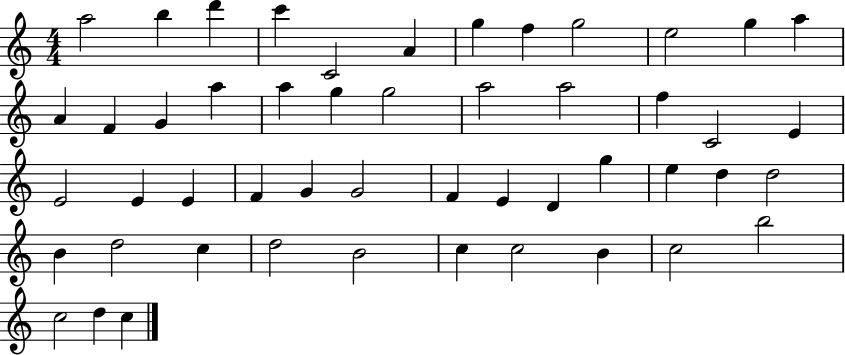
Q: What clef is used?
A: treble